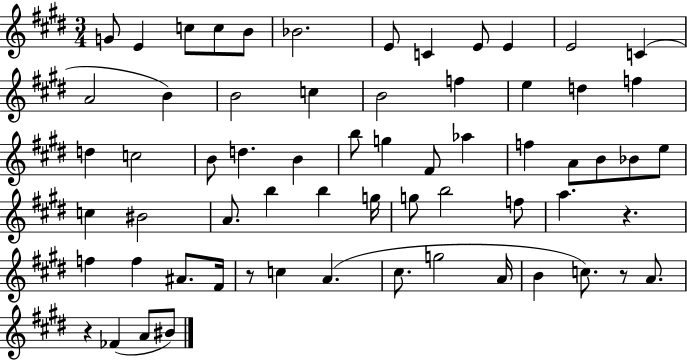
X:1
T:
M:3/4
L:1/8
K:E
=G E2 =c =c B | _B6 | E =C2 E E2 | E4 (=C2 |
A4 B2) | B4 =c2 | B4 =f2 | e2 =d2 =f2 |
=d2 =c4 | B =d3 B2 | b =g2 F _a2 | =f2 A B _B e |
=c2 ^B4 | A3/2 b2 b2 =g/2 | =g b4 =f | a3 z3 |
=f2 =f2 ^A3/2 ^F/2 | z =c2 (A3 | c3/2 =g4 A/2 | B2 =c3/2) z A3/2 |
z2 (_F2 A ^B) |]